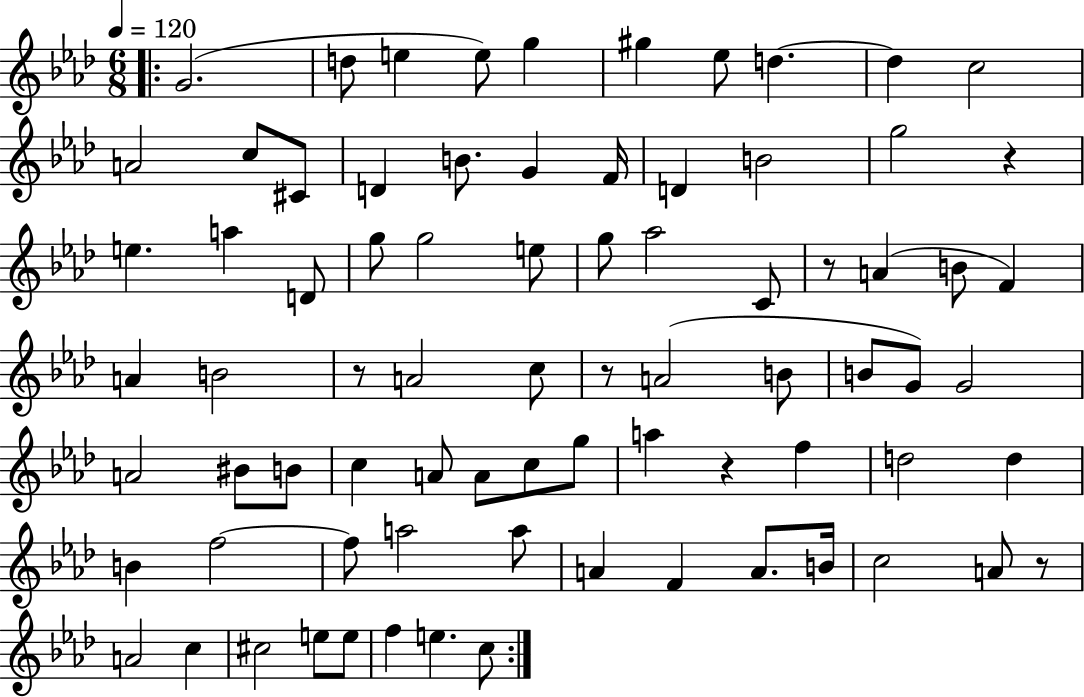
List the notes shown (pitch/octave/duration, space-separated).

G4/h. D5/e E5/q E5/e G5/q G#5/q Eb5/e D5/q. D5/q C5/h A4/h C5/e C#4/e D4/q B4/e. G4/q F4/s D4/q B4/h G5/h R/q E5/q. A5/q D4/e G5/e G5/h E5/e G5/e Ab5/h C4/e R/e A4/q B4/e F4/q A4/q B4/h R/e A4/h C5/e R/e A4/h B4/e B4/e G4/e G4/h A4/h B#4/e B4/e C5/q A4/e A4/e C5/e G5/e A5/q R/q F5/q D5/h D5/q B4/q F5/h F5/e A5/h A5/e A4/q F4/q A4/e. B4/s C5/h A4/e R/e A4/h C5/q C#5/h E5/e E5/e F5/q E5/q. C5/e